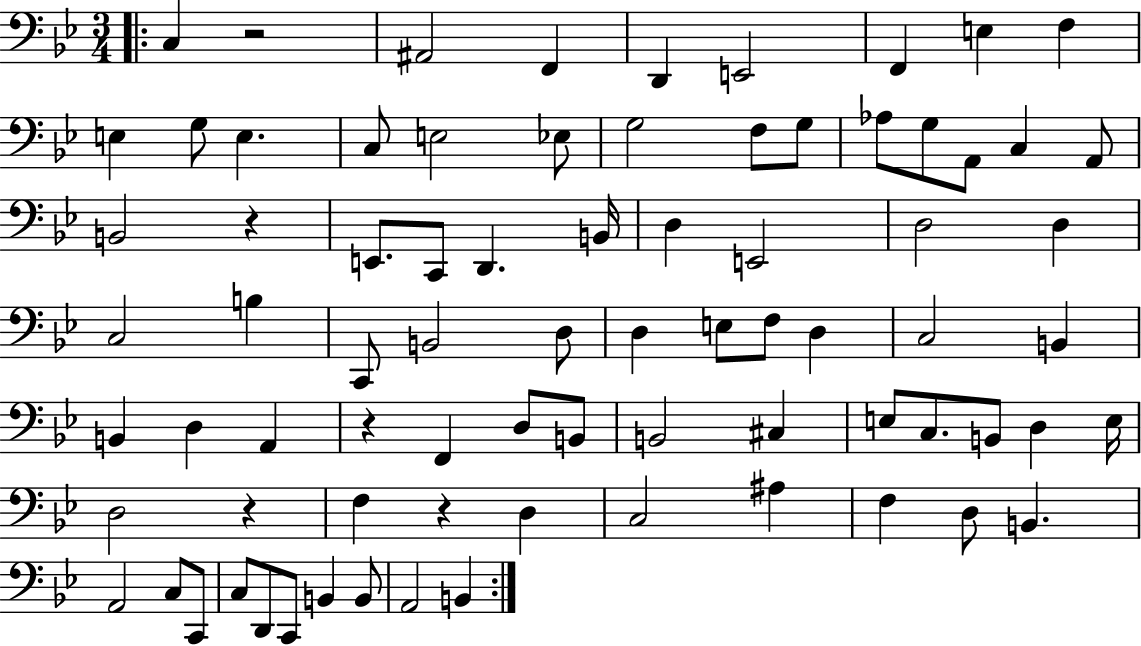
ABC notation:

X:1
T:
M:3/4
L:1/8
K:Bb clef=bass
|: C,2 z4 | ^A,,4 F,,2 | D,,2 =E,,4 | F,,2 =E,2 F,2 |
=E,2 G, =E,3 | C, =E,4 _E, | G,4 F, G, | _A, G, =A,, C,2 =A,, |
=B,,4 z2 | =E,,3/2 C,, D,,3 =B,,/2 | D,2 =E,,4 | D,4 D,2 |
C,4 =B,2 | C,, =B,,4 D, | D,2 =E, F, D,2 | C,4 =B,,2 |
=B,,2 D,2 A,,2 | z2 F,,2 D, =B,, | =B,,4 ^C,2 | =E, C,3/2 =B,, D,2 =E,/2 |
D,4 z2 | F,2 z2 D,2 | C,4 ^A,2 | F,2 D, =B,,3 |
A,,4 C, C,, | C, D,, C,, =B,,2 =B,, | A,,4 =B,,2 :|